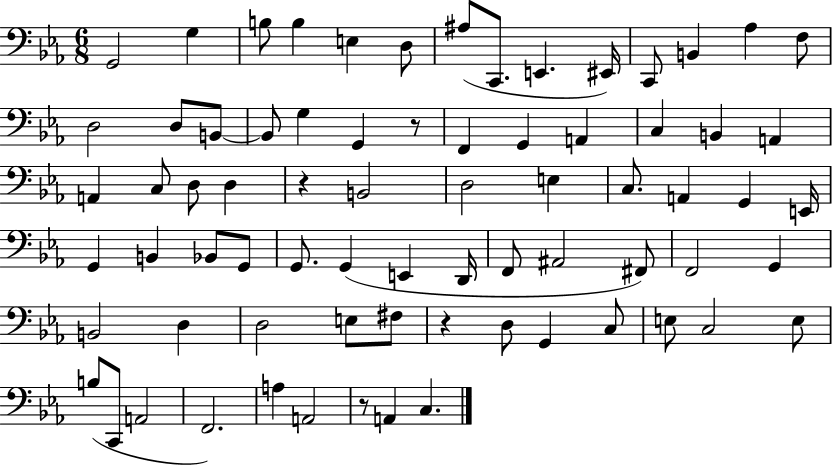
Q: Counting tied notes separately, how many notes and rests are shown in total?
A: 73